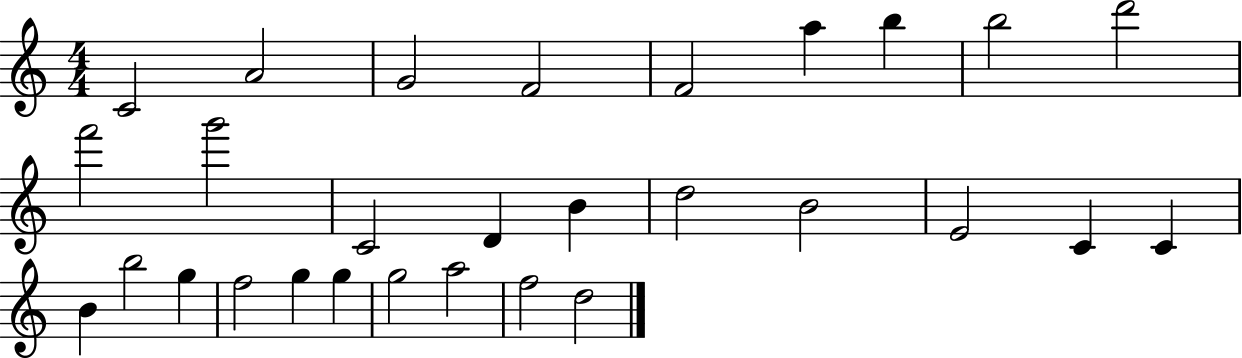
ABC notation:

X:1
T:
M:4/4
L:1/8
K:C
C4 A4 | G4 F4 | F4 a2 b2 | b4 d'4 |
f'4 g'4 | C4 D2 B2 | d4 B4 | E4 C2 C2 |
B2 b4 g2 | f4 g2 g2 | g4 a4 | f4 d4 |]